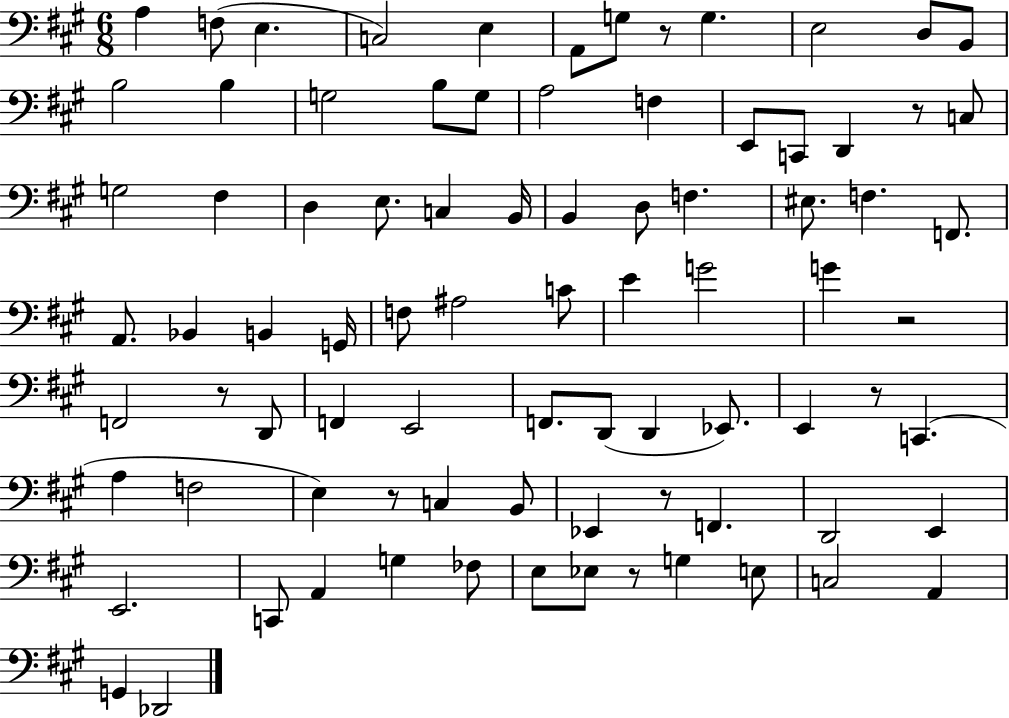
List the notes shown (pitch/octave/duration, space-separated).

A3/q F3/e E3/q. C3/h E3/q A2/e G3/e R/e G3/q. E3/h D3/e B2/e B3/h B3/q G3/h B3/e G3/e A3/h F3/q E2/e C2/e D2/q R/e C3/e G3/h F#3/q D3/q E3/e. C3/q B2/s B2/q D3/e F3/q. E#3/e. F3/q. F2/e. A2/e. Bb2/q B2/q G2/s F3/e A#3/h C4/e E4/q G4/h G4/q R/h F2/h R/e D2/e F2/q E2/h F2/e. D2/e D2/q Eb2/e. E2/q R/e C2/q. A3/q F3/h E3/q R/e C3/q B2/e Eb2/q R/e F2/q. D2/h E2/q E2/h. C2/e A2/q G3/q Fb3/e E3/e Eb3/e R/e G3/q E3/e C3/h A2/q G2/q Db2/h